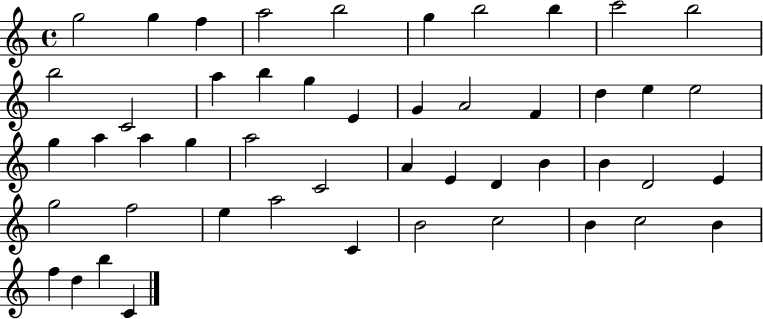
G5/h G5/q F5/q A5/h B5/h G5/q B5/h B5/q C6/h B5/h B5/h C4/h A5/q B5/q G5/q E4/q G4/q A4/h F4/q D5/q E5/q E5/h G5/q A5/q A5/q G5/q A5/h C4/h A4/q E4/q D4/q B4/q B4/q D4/h E4/q G5/h F5/h E5/q A5/h C4/q B4/h C5/h B4/q C5/h B4/q F5/q D5/q B5/q C4/q